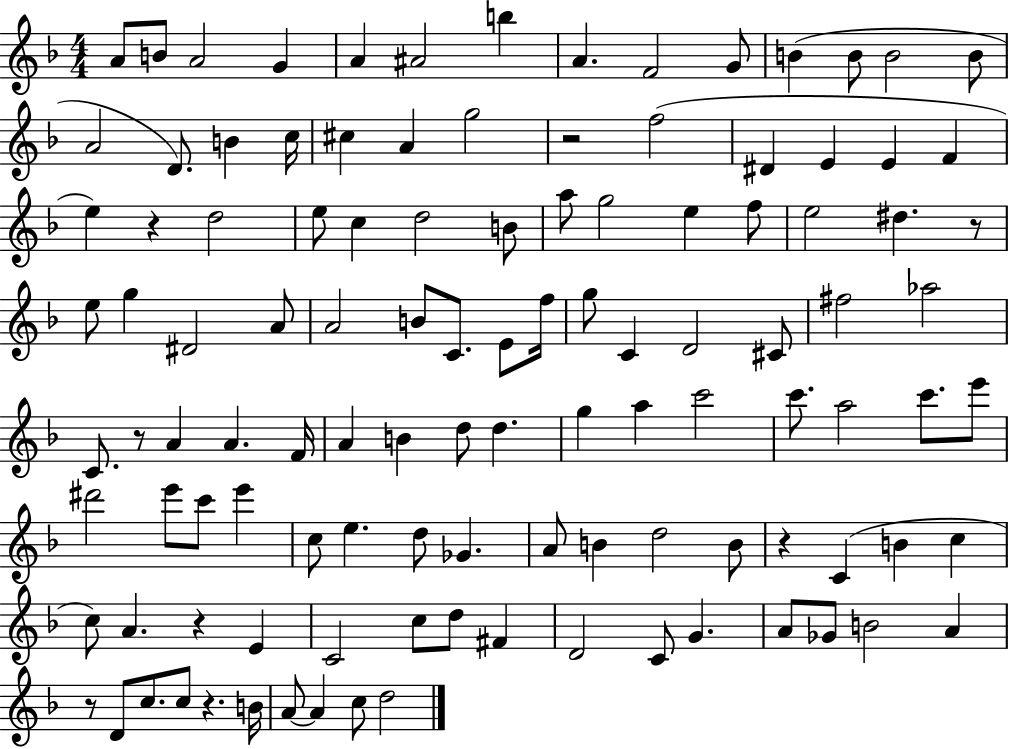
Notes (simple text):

A4/e B4/e A4/h G4/q A4/q A#4/h B5/q A4/q. F4/h G4/e B4/q B4/e B4/h B4/e A4/h D4/e. B4/q C5/s C#5/q A4/q G5/h R/h F5/h D#4/q E4/q E4/q F4/q E5/q R/q D5/h E5/e C5/q D5/h B4/e A5/e G5/h E5/q F5/e E5/h D#5/q. R/e E5/e G5/q D#4/h A4/e A4/h B4/e C4/e. E4/e F5/s G5/e C4/q D4/h C#4/e F#5/h Ab5/h C4/e. R/e A4/q A4/q. F4/s A4/q B4/q D5/e D5/q. G5/q A5/q C6/h C6/e. A5/h C6/e. E6/e D#6/h E6/e C6/e E6/q C5/e E5/q. D5/e Gb4/q. A4/e B4/q D5/h B4/e R/q C4/q B4/q C5/q C5/e A4/q. R/q E4/q C4/h C5/e D5/e F#4/q D4/h C4/e G4/q. A4/e Gb4/e B4/h A4/q R/e D4/e C5/e. C5/e R/q. B4/s A4/e A4/q C5/e D5/h